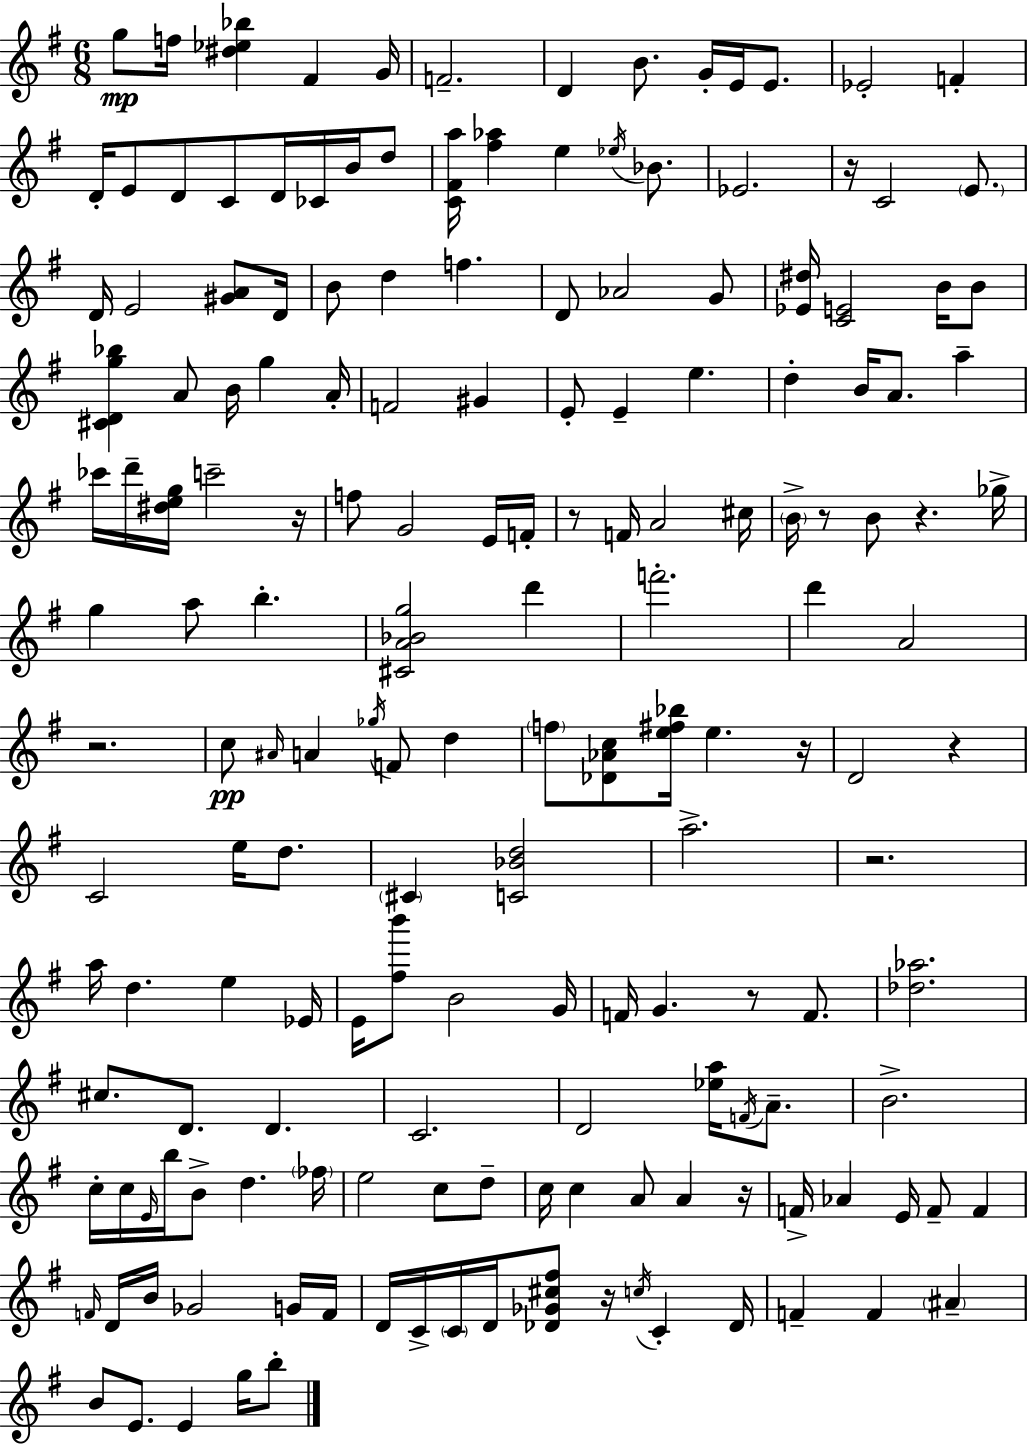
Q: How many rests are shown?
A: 12